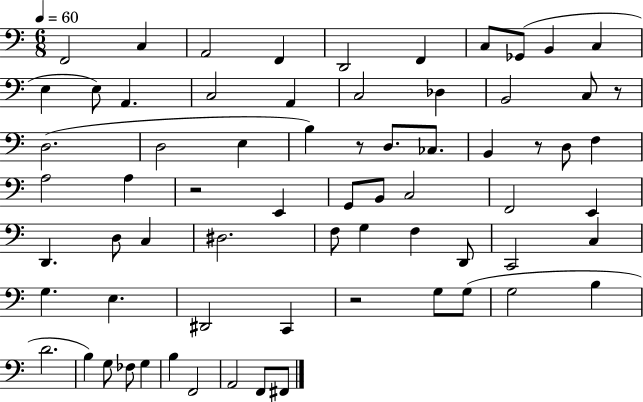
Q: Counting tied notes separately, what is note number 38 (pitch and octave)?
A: D3